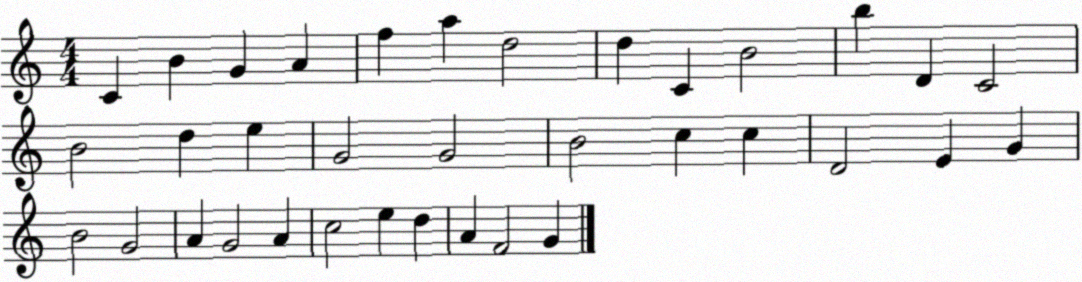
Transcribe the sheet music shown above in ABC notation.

X:1
T:
M:4/4
L:1/8
K:C
C2 B2 G2 A2 | f2 a2 d4 | d2 C2 B4 | b2 D2 C4 |
B4 d2 e2 | G4 G4 | B4 c2 c2 | D4 E2 G2 |
B4 G4 | A2 G4 A2 | c4 e2 d2 | A2 F4 G2 |]